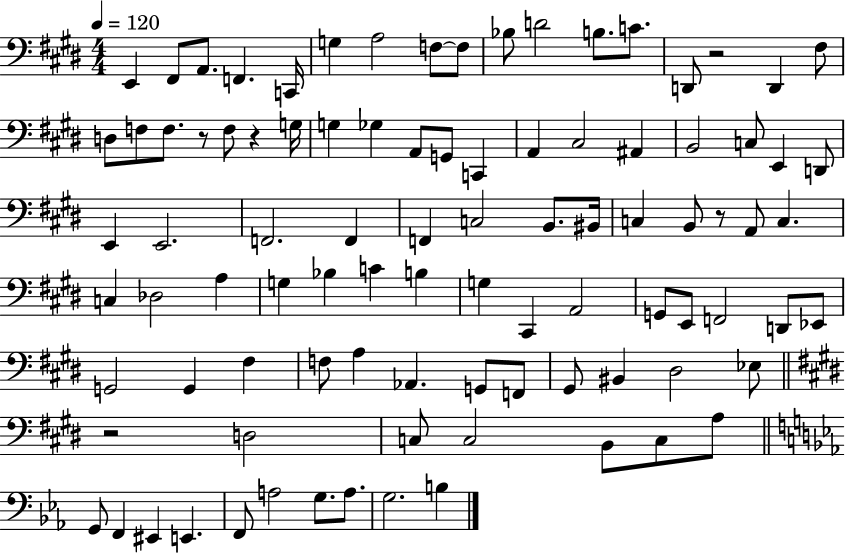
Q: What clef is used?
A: bass